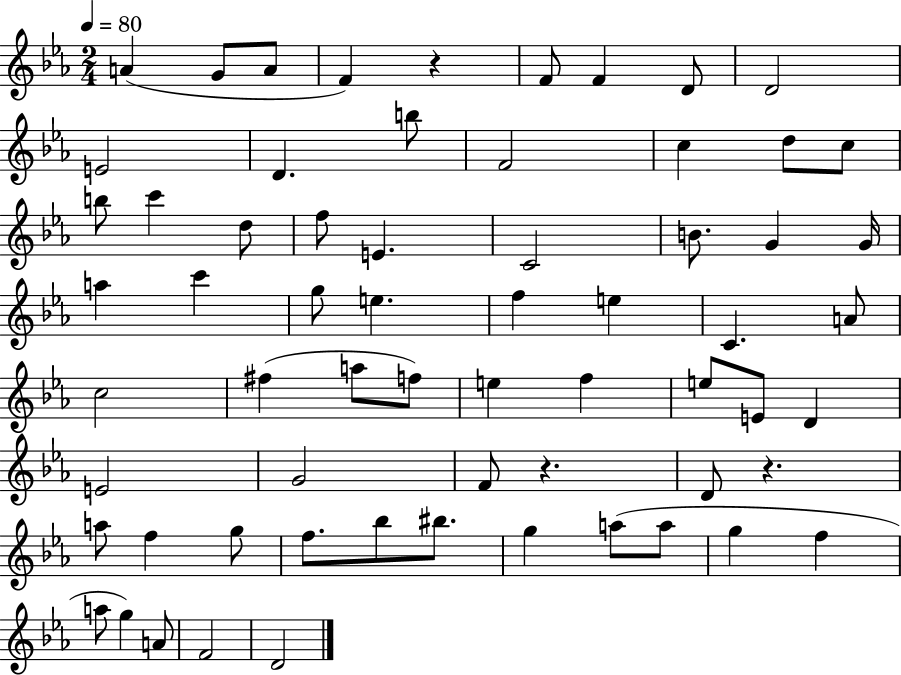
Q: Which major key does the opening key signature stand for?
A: Eb major